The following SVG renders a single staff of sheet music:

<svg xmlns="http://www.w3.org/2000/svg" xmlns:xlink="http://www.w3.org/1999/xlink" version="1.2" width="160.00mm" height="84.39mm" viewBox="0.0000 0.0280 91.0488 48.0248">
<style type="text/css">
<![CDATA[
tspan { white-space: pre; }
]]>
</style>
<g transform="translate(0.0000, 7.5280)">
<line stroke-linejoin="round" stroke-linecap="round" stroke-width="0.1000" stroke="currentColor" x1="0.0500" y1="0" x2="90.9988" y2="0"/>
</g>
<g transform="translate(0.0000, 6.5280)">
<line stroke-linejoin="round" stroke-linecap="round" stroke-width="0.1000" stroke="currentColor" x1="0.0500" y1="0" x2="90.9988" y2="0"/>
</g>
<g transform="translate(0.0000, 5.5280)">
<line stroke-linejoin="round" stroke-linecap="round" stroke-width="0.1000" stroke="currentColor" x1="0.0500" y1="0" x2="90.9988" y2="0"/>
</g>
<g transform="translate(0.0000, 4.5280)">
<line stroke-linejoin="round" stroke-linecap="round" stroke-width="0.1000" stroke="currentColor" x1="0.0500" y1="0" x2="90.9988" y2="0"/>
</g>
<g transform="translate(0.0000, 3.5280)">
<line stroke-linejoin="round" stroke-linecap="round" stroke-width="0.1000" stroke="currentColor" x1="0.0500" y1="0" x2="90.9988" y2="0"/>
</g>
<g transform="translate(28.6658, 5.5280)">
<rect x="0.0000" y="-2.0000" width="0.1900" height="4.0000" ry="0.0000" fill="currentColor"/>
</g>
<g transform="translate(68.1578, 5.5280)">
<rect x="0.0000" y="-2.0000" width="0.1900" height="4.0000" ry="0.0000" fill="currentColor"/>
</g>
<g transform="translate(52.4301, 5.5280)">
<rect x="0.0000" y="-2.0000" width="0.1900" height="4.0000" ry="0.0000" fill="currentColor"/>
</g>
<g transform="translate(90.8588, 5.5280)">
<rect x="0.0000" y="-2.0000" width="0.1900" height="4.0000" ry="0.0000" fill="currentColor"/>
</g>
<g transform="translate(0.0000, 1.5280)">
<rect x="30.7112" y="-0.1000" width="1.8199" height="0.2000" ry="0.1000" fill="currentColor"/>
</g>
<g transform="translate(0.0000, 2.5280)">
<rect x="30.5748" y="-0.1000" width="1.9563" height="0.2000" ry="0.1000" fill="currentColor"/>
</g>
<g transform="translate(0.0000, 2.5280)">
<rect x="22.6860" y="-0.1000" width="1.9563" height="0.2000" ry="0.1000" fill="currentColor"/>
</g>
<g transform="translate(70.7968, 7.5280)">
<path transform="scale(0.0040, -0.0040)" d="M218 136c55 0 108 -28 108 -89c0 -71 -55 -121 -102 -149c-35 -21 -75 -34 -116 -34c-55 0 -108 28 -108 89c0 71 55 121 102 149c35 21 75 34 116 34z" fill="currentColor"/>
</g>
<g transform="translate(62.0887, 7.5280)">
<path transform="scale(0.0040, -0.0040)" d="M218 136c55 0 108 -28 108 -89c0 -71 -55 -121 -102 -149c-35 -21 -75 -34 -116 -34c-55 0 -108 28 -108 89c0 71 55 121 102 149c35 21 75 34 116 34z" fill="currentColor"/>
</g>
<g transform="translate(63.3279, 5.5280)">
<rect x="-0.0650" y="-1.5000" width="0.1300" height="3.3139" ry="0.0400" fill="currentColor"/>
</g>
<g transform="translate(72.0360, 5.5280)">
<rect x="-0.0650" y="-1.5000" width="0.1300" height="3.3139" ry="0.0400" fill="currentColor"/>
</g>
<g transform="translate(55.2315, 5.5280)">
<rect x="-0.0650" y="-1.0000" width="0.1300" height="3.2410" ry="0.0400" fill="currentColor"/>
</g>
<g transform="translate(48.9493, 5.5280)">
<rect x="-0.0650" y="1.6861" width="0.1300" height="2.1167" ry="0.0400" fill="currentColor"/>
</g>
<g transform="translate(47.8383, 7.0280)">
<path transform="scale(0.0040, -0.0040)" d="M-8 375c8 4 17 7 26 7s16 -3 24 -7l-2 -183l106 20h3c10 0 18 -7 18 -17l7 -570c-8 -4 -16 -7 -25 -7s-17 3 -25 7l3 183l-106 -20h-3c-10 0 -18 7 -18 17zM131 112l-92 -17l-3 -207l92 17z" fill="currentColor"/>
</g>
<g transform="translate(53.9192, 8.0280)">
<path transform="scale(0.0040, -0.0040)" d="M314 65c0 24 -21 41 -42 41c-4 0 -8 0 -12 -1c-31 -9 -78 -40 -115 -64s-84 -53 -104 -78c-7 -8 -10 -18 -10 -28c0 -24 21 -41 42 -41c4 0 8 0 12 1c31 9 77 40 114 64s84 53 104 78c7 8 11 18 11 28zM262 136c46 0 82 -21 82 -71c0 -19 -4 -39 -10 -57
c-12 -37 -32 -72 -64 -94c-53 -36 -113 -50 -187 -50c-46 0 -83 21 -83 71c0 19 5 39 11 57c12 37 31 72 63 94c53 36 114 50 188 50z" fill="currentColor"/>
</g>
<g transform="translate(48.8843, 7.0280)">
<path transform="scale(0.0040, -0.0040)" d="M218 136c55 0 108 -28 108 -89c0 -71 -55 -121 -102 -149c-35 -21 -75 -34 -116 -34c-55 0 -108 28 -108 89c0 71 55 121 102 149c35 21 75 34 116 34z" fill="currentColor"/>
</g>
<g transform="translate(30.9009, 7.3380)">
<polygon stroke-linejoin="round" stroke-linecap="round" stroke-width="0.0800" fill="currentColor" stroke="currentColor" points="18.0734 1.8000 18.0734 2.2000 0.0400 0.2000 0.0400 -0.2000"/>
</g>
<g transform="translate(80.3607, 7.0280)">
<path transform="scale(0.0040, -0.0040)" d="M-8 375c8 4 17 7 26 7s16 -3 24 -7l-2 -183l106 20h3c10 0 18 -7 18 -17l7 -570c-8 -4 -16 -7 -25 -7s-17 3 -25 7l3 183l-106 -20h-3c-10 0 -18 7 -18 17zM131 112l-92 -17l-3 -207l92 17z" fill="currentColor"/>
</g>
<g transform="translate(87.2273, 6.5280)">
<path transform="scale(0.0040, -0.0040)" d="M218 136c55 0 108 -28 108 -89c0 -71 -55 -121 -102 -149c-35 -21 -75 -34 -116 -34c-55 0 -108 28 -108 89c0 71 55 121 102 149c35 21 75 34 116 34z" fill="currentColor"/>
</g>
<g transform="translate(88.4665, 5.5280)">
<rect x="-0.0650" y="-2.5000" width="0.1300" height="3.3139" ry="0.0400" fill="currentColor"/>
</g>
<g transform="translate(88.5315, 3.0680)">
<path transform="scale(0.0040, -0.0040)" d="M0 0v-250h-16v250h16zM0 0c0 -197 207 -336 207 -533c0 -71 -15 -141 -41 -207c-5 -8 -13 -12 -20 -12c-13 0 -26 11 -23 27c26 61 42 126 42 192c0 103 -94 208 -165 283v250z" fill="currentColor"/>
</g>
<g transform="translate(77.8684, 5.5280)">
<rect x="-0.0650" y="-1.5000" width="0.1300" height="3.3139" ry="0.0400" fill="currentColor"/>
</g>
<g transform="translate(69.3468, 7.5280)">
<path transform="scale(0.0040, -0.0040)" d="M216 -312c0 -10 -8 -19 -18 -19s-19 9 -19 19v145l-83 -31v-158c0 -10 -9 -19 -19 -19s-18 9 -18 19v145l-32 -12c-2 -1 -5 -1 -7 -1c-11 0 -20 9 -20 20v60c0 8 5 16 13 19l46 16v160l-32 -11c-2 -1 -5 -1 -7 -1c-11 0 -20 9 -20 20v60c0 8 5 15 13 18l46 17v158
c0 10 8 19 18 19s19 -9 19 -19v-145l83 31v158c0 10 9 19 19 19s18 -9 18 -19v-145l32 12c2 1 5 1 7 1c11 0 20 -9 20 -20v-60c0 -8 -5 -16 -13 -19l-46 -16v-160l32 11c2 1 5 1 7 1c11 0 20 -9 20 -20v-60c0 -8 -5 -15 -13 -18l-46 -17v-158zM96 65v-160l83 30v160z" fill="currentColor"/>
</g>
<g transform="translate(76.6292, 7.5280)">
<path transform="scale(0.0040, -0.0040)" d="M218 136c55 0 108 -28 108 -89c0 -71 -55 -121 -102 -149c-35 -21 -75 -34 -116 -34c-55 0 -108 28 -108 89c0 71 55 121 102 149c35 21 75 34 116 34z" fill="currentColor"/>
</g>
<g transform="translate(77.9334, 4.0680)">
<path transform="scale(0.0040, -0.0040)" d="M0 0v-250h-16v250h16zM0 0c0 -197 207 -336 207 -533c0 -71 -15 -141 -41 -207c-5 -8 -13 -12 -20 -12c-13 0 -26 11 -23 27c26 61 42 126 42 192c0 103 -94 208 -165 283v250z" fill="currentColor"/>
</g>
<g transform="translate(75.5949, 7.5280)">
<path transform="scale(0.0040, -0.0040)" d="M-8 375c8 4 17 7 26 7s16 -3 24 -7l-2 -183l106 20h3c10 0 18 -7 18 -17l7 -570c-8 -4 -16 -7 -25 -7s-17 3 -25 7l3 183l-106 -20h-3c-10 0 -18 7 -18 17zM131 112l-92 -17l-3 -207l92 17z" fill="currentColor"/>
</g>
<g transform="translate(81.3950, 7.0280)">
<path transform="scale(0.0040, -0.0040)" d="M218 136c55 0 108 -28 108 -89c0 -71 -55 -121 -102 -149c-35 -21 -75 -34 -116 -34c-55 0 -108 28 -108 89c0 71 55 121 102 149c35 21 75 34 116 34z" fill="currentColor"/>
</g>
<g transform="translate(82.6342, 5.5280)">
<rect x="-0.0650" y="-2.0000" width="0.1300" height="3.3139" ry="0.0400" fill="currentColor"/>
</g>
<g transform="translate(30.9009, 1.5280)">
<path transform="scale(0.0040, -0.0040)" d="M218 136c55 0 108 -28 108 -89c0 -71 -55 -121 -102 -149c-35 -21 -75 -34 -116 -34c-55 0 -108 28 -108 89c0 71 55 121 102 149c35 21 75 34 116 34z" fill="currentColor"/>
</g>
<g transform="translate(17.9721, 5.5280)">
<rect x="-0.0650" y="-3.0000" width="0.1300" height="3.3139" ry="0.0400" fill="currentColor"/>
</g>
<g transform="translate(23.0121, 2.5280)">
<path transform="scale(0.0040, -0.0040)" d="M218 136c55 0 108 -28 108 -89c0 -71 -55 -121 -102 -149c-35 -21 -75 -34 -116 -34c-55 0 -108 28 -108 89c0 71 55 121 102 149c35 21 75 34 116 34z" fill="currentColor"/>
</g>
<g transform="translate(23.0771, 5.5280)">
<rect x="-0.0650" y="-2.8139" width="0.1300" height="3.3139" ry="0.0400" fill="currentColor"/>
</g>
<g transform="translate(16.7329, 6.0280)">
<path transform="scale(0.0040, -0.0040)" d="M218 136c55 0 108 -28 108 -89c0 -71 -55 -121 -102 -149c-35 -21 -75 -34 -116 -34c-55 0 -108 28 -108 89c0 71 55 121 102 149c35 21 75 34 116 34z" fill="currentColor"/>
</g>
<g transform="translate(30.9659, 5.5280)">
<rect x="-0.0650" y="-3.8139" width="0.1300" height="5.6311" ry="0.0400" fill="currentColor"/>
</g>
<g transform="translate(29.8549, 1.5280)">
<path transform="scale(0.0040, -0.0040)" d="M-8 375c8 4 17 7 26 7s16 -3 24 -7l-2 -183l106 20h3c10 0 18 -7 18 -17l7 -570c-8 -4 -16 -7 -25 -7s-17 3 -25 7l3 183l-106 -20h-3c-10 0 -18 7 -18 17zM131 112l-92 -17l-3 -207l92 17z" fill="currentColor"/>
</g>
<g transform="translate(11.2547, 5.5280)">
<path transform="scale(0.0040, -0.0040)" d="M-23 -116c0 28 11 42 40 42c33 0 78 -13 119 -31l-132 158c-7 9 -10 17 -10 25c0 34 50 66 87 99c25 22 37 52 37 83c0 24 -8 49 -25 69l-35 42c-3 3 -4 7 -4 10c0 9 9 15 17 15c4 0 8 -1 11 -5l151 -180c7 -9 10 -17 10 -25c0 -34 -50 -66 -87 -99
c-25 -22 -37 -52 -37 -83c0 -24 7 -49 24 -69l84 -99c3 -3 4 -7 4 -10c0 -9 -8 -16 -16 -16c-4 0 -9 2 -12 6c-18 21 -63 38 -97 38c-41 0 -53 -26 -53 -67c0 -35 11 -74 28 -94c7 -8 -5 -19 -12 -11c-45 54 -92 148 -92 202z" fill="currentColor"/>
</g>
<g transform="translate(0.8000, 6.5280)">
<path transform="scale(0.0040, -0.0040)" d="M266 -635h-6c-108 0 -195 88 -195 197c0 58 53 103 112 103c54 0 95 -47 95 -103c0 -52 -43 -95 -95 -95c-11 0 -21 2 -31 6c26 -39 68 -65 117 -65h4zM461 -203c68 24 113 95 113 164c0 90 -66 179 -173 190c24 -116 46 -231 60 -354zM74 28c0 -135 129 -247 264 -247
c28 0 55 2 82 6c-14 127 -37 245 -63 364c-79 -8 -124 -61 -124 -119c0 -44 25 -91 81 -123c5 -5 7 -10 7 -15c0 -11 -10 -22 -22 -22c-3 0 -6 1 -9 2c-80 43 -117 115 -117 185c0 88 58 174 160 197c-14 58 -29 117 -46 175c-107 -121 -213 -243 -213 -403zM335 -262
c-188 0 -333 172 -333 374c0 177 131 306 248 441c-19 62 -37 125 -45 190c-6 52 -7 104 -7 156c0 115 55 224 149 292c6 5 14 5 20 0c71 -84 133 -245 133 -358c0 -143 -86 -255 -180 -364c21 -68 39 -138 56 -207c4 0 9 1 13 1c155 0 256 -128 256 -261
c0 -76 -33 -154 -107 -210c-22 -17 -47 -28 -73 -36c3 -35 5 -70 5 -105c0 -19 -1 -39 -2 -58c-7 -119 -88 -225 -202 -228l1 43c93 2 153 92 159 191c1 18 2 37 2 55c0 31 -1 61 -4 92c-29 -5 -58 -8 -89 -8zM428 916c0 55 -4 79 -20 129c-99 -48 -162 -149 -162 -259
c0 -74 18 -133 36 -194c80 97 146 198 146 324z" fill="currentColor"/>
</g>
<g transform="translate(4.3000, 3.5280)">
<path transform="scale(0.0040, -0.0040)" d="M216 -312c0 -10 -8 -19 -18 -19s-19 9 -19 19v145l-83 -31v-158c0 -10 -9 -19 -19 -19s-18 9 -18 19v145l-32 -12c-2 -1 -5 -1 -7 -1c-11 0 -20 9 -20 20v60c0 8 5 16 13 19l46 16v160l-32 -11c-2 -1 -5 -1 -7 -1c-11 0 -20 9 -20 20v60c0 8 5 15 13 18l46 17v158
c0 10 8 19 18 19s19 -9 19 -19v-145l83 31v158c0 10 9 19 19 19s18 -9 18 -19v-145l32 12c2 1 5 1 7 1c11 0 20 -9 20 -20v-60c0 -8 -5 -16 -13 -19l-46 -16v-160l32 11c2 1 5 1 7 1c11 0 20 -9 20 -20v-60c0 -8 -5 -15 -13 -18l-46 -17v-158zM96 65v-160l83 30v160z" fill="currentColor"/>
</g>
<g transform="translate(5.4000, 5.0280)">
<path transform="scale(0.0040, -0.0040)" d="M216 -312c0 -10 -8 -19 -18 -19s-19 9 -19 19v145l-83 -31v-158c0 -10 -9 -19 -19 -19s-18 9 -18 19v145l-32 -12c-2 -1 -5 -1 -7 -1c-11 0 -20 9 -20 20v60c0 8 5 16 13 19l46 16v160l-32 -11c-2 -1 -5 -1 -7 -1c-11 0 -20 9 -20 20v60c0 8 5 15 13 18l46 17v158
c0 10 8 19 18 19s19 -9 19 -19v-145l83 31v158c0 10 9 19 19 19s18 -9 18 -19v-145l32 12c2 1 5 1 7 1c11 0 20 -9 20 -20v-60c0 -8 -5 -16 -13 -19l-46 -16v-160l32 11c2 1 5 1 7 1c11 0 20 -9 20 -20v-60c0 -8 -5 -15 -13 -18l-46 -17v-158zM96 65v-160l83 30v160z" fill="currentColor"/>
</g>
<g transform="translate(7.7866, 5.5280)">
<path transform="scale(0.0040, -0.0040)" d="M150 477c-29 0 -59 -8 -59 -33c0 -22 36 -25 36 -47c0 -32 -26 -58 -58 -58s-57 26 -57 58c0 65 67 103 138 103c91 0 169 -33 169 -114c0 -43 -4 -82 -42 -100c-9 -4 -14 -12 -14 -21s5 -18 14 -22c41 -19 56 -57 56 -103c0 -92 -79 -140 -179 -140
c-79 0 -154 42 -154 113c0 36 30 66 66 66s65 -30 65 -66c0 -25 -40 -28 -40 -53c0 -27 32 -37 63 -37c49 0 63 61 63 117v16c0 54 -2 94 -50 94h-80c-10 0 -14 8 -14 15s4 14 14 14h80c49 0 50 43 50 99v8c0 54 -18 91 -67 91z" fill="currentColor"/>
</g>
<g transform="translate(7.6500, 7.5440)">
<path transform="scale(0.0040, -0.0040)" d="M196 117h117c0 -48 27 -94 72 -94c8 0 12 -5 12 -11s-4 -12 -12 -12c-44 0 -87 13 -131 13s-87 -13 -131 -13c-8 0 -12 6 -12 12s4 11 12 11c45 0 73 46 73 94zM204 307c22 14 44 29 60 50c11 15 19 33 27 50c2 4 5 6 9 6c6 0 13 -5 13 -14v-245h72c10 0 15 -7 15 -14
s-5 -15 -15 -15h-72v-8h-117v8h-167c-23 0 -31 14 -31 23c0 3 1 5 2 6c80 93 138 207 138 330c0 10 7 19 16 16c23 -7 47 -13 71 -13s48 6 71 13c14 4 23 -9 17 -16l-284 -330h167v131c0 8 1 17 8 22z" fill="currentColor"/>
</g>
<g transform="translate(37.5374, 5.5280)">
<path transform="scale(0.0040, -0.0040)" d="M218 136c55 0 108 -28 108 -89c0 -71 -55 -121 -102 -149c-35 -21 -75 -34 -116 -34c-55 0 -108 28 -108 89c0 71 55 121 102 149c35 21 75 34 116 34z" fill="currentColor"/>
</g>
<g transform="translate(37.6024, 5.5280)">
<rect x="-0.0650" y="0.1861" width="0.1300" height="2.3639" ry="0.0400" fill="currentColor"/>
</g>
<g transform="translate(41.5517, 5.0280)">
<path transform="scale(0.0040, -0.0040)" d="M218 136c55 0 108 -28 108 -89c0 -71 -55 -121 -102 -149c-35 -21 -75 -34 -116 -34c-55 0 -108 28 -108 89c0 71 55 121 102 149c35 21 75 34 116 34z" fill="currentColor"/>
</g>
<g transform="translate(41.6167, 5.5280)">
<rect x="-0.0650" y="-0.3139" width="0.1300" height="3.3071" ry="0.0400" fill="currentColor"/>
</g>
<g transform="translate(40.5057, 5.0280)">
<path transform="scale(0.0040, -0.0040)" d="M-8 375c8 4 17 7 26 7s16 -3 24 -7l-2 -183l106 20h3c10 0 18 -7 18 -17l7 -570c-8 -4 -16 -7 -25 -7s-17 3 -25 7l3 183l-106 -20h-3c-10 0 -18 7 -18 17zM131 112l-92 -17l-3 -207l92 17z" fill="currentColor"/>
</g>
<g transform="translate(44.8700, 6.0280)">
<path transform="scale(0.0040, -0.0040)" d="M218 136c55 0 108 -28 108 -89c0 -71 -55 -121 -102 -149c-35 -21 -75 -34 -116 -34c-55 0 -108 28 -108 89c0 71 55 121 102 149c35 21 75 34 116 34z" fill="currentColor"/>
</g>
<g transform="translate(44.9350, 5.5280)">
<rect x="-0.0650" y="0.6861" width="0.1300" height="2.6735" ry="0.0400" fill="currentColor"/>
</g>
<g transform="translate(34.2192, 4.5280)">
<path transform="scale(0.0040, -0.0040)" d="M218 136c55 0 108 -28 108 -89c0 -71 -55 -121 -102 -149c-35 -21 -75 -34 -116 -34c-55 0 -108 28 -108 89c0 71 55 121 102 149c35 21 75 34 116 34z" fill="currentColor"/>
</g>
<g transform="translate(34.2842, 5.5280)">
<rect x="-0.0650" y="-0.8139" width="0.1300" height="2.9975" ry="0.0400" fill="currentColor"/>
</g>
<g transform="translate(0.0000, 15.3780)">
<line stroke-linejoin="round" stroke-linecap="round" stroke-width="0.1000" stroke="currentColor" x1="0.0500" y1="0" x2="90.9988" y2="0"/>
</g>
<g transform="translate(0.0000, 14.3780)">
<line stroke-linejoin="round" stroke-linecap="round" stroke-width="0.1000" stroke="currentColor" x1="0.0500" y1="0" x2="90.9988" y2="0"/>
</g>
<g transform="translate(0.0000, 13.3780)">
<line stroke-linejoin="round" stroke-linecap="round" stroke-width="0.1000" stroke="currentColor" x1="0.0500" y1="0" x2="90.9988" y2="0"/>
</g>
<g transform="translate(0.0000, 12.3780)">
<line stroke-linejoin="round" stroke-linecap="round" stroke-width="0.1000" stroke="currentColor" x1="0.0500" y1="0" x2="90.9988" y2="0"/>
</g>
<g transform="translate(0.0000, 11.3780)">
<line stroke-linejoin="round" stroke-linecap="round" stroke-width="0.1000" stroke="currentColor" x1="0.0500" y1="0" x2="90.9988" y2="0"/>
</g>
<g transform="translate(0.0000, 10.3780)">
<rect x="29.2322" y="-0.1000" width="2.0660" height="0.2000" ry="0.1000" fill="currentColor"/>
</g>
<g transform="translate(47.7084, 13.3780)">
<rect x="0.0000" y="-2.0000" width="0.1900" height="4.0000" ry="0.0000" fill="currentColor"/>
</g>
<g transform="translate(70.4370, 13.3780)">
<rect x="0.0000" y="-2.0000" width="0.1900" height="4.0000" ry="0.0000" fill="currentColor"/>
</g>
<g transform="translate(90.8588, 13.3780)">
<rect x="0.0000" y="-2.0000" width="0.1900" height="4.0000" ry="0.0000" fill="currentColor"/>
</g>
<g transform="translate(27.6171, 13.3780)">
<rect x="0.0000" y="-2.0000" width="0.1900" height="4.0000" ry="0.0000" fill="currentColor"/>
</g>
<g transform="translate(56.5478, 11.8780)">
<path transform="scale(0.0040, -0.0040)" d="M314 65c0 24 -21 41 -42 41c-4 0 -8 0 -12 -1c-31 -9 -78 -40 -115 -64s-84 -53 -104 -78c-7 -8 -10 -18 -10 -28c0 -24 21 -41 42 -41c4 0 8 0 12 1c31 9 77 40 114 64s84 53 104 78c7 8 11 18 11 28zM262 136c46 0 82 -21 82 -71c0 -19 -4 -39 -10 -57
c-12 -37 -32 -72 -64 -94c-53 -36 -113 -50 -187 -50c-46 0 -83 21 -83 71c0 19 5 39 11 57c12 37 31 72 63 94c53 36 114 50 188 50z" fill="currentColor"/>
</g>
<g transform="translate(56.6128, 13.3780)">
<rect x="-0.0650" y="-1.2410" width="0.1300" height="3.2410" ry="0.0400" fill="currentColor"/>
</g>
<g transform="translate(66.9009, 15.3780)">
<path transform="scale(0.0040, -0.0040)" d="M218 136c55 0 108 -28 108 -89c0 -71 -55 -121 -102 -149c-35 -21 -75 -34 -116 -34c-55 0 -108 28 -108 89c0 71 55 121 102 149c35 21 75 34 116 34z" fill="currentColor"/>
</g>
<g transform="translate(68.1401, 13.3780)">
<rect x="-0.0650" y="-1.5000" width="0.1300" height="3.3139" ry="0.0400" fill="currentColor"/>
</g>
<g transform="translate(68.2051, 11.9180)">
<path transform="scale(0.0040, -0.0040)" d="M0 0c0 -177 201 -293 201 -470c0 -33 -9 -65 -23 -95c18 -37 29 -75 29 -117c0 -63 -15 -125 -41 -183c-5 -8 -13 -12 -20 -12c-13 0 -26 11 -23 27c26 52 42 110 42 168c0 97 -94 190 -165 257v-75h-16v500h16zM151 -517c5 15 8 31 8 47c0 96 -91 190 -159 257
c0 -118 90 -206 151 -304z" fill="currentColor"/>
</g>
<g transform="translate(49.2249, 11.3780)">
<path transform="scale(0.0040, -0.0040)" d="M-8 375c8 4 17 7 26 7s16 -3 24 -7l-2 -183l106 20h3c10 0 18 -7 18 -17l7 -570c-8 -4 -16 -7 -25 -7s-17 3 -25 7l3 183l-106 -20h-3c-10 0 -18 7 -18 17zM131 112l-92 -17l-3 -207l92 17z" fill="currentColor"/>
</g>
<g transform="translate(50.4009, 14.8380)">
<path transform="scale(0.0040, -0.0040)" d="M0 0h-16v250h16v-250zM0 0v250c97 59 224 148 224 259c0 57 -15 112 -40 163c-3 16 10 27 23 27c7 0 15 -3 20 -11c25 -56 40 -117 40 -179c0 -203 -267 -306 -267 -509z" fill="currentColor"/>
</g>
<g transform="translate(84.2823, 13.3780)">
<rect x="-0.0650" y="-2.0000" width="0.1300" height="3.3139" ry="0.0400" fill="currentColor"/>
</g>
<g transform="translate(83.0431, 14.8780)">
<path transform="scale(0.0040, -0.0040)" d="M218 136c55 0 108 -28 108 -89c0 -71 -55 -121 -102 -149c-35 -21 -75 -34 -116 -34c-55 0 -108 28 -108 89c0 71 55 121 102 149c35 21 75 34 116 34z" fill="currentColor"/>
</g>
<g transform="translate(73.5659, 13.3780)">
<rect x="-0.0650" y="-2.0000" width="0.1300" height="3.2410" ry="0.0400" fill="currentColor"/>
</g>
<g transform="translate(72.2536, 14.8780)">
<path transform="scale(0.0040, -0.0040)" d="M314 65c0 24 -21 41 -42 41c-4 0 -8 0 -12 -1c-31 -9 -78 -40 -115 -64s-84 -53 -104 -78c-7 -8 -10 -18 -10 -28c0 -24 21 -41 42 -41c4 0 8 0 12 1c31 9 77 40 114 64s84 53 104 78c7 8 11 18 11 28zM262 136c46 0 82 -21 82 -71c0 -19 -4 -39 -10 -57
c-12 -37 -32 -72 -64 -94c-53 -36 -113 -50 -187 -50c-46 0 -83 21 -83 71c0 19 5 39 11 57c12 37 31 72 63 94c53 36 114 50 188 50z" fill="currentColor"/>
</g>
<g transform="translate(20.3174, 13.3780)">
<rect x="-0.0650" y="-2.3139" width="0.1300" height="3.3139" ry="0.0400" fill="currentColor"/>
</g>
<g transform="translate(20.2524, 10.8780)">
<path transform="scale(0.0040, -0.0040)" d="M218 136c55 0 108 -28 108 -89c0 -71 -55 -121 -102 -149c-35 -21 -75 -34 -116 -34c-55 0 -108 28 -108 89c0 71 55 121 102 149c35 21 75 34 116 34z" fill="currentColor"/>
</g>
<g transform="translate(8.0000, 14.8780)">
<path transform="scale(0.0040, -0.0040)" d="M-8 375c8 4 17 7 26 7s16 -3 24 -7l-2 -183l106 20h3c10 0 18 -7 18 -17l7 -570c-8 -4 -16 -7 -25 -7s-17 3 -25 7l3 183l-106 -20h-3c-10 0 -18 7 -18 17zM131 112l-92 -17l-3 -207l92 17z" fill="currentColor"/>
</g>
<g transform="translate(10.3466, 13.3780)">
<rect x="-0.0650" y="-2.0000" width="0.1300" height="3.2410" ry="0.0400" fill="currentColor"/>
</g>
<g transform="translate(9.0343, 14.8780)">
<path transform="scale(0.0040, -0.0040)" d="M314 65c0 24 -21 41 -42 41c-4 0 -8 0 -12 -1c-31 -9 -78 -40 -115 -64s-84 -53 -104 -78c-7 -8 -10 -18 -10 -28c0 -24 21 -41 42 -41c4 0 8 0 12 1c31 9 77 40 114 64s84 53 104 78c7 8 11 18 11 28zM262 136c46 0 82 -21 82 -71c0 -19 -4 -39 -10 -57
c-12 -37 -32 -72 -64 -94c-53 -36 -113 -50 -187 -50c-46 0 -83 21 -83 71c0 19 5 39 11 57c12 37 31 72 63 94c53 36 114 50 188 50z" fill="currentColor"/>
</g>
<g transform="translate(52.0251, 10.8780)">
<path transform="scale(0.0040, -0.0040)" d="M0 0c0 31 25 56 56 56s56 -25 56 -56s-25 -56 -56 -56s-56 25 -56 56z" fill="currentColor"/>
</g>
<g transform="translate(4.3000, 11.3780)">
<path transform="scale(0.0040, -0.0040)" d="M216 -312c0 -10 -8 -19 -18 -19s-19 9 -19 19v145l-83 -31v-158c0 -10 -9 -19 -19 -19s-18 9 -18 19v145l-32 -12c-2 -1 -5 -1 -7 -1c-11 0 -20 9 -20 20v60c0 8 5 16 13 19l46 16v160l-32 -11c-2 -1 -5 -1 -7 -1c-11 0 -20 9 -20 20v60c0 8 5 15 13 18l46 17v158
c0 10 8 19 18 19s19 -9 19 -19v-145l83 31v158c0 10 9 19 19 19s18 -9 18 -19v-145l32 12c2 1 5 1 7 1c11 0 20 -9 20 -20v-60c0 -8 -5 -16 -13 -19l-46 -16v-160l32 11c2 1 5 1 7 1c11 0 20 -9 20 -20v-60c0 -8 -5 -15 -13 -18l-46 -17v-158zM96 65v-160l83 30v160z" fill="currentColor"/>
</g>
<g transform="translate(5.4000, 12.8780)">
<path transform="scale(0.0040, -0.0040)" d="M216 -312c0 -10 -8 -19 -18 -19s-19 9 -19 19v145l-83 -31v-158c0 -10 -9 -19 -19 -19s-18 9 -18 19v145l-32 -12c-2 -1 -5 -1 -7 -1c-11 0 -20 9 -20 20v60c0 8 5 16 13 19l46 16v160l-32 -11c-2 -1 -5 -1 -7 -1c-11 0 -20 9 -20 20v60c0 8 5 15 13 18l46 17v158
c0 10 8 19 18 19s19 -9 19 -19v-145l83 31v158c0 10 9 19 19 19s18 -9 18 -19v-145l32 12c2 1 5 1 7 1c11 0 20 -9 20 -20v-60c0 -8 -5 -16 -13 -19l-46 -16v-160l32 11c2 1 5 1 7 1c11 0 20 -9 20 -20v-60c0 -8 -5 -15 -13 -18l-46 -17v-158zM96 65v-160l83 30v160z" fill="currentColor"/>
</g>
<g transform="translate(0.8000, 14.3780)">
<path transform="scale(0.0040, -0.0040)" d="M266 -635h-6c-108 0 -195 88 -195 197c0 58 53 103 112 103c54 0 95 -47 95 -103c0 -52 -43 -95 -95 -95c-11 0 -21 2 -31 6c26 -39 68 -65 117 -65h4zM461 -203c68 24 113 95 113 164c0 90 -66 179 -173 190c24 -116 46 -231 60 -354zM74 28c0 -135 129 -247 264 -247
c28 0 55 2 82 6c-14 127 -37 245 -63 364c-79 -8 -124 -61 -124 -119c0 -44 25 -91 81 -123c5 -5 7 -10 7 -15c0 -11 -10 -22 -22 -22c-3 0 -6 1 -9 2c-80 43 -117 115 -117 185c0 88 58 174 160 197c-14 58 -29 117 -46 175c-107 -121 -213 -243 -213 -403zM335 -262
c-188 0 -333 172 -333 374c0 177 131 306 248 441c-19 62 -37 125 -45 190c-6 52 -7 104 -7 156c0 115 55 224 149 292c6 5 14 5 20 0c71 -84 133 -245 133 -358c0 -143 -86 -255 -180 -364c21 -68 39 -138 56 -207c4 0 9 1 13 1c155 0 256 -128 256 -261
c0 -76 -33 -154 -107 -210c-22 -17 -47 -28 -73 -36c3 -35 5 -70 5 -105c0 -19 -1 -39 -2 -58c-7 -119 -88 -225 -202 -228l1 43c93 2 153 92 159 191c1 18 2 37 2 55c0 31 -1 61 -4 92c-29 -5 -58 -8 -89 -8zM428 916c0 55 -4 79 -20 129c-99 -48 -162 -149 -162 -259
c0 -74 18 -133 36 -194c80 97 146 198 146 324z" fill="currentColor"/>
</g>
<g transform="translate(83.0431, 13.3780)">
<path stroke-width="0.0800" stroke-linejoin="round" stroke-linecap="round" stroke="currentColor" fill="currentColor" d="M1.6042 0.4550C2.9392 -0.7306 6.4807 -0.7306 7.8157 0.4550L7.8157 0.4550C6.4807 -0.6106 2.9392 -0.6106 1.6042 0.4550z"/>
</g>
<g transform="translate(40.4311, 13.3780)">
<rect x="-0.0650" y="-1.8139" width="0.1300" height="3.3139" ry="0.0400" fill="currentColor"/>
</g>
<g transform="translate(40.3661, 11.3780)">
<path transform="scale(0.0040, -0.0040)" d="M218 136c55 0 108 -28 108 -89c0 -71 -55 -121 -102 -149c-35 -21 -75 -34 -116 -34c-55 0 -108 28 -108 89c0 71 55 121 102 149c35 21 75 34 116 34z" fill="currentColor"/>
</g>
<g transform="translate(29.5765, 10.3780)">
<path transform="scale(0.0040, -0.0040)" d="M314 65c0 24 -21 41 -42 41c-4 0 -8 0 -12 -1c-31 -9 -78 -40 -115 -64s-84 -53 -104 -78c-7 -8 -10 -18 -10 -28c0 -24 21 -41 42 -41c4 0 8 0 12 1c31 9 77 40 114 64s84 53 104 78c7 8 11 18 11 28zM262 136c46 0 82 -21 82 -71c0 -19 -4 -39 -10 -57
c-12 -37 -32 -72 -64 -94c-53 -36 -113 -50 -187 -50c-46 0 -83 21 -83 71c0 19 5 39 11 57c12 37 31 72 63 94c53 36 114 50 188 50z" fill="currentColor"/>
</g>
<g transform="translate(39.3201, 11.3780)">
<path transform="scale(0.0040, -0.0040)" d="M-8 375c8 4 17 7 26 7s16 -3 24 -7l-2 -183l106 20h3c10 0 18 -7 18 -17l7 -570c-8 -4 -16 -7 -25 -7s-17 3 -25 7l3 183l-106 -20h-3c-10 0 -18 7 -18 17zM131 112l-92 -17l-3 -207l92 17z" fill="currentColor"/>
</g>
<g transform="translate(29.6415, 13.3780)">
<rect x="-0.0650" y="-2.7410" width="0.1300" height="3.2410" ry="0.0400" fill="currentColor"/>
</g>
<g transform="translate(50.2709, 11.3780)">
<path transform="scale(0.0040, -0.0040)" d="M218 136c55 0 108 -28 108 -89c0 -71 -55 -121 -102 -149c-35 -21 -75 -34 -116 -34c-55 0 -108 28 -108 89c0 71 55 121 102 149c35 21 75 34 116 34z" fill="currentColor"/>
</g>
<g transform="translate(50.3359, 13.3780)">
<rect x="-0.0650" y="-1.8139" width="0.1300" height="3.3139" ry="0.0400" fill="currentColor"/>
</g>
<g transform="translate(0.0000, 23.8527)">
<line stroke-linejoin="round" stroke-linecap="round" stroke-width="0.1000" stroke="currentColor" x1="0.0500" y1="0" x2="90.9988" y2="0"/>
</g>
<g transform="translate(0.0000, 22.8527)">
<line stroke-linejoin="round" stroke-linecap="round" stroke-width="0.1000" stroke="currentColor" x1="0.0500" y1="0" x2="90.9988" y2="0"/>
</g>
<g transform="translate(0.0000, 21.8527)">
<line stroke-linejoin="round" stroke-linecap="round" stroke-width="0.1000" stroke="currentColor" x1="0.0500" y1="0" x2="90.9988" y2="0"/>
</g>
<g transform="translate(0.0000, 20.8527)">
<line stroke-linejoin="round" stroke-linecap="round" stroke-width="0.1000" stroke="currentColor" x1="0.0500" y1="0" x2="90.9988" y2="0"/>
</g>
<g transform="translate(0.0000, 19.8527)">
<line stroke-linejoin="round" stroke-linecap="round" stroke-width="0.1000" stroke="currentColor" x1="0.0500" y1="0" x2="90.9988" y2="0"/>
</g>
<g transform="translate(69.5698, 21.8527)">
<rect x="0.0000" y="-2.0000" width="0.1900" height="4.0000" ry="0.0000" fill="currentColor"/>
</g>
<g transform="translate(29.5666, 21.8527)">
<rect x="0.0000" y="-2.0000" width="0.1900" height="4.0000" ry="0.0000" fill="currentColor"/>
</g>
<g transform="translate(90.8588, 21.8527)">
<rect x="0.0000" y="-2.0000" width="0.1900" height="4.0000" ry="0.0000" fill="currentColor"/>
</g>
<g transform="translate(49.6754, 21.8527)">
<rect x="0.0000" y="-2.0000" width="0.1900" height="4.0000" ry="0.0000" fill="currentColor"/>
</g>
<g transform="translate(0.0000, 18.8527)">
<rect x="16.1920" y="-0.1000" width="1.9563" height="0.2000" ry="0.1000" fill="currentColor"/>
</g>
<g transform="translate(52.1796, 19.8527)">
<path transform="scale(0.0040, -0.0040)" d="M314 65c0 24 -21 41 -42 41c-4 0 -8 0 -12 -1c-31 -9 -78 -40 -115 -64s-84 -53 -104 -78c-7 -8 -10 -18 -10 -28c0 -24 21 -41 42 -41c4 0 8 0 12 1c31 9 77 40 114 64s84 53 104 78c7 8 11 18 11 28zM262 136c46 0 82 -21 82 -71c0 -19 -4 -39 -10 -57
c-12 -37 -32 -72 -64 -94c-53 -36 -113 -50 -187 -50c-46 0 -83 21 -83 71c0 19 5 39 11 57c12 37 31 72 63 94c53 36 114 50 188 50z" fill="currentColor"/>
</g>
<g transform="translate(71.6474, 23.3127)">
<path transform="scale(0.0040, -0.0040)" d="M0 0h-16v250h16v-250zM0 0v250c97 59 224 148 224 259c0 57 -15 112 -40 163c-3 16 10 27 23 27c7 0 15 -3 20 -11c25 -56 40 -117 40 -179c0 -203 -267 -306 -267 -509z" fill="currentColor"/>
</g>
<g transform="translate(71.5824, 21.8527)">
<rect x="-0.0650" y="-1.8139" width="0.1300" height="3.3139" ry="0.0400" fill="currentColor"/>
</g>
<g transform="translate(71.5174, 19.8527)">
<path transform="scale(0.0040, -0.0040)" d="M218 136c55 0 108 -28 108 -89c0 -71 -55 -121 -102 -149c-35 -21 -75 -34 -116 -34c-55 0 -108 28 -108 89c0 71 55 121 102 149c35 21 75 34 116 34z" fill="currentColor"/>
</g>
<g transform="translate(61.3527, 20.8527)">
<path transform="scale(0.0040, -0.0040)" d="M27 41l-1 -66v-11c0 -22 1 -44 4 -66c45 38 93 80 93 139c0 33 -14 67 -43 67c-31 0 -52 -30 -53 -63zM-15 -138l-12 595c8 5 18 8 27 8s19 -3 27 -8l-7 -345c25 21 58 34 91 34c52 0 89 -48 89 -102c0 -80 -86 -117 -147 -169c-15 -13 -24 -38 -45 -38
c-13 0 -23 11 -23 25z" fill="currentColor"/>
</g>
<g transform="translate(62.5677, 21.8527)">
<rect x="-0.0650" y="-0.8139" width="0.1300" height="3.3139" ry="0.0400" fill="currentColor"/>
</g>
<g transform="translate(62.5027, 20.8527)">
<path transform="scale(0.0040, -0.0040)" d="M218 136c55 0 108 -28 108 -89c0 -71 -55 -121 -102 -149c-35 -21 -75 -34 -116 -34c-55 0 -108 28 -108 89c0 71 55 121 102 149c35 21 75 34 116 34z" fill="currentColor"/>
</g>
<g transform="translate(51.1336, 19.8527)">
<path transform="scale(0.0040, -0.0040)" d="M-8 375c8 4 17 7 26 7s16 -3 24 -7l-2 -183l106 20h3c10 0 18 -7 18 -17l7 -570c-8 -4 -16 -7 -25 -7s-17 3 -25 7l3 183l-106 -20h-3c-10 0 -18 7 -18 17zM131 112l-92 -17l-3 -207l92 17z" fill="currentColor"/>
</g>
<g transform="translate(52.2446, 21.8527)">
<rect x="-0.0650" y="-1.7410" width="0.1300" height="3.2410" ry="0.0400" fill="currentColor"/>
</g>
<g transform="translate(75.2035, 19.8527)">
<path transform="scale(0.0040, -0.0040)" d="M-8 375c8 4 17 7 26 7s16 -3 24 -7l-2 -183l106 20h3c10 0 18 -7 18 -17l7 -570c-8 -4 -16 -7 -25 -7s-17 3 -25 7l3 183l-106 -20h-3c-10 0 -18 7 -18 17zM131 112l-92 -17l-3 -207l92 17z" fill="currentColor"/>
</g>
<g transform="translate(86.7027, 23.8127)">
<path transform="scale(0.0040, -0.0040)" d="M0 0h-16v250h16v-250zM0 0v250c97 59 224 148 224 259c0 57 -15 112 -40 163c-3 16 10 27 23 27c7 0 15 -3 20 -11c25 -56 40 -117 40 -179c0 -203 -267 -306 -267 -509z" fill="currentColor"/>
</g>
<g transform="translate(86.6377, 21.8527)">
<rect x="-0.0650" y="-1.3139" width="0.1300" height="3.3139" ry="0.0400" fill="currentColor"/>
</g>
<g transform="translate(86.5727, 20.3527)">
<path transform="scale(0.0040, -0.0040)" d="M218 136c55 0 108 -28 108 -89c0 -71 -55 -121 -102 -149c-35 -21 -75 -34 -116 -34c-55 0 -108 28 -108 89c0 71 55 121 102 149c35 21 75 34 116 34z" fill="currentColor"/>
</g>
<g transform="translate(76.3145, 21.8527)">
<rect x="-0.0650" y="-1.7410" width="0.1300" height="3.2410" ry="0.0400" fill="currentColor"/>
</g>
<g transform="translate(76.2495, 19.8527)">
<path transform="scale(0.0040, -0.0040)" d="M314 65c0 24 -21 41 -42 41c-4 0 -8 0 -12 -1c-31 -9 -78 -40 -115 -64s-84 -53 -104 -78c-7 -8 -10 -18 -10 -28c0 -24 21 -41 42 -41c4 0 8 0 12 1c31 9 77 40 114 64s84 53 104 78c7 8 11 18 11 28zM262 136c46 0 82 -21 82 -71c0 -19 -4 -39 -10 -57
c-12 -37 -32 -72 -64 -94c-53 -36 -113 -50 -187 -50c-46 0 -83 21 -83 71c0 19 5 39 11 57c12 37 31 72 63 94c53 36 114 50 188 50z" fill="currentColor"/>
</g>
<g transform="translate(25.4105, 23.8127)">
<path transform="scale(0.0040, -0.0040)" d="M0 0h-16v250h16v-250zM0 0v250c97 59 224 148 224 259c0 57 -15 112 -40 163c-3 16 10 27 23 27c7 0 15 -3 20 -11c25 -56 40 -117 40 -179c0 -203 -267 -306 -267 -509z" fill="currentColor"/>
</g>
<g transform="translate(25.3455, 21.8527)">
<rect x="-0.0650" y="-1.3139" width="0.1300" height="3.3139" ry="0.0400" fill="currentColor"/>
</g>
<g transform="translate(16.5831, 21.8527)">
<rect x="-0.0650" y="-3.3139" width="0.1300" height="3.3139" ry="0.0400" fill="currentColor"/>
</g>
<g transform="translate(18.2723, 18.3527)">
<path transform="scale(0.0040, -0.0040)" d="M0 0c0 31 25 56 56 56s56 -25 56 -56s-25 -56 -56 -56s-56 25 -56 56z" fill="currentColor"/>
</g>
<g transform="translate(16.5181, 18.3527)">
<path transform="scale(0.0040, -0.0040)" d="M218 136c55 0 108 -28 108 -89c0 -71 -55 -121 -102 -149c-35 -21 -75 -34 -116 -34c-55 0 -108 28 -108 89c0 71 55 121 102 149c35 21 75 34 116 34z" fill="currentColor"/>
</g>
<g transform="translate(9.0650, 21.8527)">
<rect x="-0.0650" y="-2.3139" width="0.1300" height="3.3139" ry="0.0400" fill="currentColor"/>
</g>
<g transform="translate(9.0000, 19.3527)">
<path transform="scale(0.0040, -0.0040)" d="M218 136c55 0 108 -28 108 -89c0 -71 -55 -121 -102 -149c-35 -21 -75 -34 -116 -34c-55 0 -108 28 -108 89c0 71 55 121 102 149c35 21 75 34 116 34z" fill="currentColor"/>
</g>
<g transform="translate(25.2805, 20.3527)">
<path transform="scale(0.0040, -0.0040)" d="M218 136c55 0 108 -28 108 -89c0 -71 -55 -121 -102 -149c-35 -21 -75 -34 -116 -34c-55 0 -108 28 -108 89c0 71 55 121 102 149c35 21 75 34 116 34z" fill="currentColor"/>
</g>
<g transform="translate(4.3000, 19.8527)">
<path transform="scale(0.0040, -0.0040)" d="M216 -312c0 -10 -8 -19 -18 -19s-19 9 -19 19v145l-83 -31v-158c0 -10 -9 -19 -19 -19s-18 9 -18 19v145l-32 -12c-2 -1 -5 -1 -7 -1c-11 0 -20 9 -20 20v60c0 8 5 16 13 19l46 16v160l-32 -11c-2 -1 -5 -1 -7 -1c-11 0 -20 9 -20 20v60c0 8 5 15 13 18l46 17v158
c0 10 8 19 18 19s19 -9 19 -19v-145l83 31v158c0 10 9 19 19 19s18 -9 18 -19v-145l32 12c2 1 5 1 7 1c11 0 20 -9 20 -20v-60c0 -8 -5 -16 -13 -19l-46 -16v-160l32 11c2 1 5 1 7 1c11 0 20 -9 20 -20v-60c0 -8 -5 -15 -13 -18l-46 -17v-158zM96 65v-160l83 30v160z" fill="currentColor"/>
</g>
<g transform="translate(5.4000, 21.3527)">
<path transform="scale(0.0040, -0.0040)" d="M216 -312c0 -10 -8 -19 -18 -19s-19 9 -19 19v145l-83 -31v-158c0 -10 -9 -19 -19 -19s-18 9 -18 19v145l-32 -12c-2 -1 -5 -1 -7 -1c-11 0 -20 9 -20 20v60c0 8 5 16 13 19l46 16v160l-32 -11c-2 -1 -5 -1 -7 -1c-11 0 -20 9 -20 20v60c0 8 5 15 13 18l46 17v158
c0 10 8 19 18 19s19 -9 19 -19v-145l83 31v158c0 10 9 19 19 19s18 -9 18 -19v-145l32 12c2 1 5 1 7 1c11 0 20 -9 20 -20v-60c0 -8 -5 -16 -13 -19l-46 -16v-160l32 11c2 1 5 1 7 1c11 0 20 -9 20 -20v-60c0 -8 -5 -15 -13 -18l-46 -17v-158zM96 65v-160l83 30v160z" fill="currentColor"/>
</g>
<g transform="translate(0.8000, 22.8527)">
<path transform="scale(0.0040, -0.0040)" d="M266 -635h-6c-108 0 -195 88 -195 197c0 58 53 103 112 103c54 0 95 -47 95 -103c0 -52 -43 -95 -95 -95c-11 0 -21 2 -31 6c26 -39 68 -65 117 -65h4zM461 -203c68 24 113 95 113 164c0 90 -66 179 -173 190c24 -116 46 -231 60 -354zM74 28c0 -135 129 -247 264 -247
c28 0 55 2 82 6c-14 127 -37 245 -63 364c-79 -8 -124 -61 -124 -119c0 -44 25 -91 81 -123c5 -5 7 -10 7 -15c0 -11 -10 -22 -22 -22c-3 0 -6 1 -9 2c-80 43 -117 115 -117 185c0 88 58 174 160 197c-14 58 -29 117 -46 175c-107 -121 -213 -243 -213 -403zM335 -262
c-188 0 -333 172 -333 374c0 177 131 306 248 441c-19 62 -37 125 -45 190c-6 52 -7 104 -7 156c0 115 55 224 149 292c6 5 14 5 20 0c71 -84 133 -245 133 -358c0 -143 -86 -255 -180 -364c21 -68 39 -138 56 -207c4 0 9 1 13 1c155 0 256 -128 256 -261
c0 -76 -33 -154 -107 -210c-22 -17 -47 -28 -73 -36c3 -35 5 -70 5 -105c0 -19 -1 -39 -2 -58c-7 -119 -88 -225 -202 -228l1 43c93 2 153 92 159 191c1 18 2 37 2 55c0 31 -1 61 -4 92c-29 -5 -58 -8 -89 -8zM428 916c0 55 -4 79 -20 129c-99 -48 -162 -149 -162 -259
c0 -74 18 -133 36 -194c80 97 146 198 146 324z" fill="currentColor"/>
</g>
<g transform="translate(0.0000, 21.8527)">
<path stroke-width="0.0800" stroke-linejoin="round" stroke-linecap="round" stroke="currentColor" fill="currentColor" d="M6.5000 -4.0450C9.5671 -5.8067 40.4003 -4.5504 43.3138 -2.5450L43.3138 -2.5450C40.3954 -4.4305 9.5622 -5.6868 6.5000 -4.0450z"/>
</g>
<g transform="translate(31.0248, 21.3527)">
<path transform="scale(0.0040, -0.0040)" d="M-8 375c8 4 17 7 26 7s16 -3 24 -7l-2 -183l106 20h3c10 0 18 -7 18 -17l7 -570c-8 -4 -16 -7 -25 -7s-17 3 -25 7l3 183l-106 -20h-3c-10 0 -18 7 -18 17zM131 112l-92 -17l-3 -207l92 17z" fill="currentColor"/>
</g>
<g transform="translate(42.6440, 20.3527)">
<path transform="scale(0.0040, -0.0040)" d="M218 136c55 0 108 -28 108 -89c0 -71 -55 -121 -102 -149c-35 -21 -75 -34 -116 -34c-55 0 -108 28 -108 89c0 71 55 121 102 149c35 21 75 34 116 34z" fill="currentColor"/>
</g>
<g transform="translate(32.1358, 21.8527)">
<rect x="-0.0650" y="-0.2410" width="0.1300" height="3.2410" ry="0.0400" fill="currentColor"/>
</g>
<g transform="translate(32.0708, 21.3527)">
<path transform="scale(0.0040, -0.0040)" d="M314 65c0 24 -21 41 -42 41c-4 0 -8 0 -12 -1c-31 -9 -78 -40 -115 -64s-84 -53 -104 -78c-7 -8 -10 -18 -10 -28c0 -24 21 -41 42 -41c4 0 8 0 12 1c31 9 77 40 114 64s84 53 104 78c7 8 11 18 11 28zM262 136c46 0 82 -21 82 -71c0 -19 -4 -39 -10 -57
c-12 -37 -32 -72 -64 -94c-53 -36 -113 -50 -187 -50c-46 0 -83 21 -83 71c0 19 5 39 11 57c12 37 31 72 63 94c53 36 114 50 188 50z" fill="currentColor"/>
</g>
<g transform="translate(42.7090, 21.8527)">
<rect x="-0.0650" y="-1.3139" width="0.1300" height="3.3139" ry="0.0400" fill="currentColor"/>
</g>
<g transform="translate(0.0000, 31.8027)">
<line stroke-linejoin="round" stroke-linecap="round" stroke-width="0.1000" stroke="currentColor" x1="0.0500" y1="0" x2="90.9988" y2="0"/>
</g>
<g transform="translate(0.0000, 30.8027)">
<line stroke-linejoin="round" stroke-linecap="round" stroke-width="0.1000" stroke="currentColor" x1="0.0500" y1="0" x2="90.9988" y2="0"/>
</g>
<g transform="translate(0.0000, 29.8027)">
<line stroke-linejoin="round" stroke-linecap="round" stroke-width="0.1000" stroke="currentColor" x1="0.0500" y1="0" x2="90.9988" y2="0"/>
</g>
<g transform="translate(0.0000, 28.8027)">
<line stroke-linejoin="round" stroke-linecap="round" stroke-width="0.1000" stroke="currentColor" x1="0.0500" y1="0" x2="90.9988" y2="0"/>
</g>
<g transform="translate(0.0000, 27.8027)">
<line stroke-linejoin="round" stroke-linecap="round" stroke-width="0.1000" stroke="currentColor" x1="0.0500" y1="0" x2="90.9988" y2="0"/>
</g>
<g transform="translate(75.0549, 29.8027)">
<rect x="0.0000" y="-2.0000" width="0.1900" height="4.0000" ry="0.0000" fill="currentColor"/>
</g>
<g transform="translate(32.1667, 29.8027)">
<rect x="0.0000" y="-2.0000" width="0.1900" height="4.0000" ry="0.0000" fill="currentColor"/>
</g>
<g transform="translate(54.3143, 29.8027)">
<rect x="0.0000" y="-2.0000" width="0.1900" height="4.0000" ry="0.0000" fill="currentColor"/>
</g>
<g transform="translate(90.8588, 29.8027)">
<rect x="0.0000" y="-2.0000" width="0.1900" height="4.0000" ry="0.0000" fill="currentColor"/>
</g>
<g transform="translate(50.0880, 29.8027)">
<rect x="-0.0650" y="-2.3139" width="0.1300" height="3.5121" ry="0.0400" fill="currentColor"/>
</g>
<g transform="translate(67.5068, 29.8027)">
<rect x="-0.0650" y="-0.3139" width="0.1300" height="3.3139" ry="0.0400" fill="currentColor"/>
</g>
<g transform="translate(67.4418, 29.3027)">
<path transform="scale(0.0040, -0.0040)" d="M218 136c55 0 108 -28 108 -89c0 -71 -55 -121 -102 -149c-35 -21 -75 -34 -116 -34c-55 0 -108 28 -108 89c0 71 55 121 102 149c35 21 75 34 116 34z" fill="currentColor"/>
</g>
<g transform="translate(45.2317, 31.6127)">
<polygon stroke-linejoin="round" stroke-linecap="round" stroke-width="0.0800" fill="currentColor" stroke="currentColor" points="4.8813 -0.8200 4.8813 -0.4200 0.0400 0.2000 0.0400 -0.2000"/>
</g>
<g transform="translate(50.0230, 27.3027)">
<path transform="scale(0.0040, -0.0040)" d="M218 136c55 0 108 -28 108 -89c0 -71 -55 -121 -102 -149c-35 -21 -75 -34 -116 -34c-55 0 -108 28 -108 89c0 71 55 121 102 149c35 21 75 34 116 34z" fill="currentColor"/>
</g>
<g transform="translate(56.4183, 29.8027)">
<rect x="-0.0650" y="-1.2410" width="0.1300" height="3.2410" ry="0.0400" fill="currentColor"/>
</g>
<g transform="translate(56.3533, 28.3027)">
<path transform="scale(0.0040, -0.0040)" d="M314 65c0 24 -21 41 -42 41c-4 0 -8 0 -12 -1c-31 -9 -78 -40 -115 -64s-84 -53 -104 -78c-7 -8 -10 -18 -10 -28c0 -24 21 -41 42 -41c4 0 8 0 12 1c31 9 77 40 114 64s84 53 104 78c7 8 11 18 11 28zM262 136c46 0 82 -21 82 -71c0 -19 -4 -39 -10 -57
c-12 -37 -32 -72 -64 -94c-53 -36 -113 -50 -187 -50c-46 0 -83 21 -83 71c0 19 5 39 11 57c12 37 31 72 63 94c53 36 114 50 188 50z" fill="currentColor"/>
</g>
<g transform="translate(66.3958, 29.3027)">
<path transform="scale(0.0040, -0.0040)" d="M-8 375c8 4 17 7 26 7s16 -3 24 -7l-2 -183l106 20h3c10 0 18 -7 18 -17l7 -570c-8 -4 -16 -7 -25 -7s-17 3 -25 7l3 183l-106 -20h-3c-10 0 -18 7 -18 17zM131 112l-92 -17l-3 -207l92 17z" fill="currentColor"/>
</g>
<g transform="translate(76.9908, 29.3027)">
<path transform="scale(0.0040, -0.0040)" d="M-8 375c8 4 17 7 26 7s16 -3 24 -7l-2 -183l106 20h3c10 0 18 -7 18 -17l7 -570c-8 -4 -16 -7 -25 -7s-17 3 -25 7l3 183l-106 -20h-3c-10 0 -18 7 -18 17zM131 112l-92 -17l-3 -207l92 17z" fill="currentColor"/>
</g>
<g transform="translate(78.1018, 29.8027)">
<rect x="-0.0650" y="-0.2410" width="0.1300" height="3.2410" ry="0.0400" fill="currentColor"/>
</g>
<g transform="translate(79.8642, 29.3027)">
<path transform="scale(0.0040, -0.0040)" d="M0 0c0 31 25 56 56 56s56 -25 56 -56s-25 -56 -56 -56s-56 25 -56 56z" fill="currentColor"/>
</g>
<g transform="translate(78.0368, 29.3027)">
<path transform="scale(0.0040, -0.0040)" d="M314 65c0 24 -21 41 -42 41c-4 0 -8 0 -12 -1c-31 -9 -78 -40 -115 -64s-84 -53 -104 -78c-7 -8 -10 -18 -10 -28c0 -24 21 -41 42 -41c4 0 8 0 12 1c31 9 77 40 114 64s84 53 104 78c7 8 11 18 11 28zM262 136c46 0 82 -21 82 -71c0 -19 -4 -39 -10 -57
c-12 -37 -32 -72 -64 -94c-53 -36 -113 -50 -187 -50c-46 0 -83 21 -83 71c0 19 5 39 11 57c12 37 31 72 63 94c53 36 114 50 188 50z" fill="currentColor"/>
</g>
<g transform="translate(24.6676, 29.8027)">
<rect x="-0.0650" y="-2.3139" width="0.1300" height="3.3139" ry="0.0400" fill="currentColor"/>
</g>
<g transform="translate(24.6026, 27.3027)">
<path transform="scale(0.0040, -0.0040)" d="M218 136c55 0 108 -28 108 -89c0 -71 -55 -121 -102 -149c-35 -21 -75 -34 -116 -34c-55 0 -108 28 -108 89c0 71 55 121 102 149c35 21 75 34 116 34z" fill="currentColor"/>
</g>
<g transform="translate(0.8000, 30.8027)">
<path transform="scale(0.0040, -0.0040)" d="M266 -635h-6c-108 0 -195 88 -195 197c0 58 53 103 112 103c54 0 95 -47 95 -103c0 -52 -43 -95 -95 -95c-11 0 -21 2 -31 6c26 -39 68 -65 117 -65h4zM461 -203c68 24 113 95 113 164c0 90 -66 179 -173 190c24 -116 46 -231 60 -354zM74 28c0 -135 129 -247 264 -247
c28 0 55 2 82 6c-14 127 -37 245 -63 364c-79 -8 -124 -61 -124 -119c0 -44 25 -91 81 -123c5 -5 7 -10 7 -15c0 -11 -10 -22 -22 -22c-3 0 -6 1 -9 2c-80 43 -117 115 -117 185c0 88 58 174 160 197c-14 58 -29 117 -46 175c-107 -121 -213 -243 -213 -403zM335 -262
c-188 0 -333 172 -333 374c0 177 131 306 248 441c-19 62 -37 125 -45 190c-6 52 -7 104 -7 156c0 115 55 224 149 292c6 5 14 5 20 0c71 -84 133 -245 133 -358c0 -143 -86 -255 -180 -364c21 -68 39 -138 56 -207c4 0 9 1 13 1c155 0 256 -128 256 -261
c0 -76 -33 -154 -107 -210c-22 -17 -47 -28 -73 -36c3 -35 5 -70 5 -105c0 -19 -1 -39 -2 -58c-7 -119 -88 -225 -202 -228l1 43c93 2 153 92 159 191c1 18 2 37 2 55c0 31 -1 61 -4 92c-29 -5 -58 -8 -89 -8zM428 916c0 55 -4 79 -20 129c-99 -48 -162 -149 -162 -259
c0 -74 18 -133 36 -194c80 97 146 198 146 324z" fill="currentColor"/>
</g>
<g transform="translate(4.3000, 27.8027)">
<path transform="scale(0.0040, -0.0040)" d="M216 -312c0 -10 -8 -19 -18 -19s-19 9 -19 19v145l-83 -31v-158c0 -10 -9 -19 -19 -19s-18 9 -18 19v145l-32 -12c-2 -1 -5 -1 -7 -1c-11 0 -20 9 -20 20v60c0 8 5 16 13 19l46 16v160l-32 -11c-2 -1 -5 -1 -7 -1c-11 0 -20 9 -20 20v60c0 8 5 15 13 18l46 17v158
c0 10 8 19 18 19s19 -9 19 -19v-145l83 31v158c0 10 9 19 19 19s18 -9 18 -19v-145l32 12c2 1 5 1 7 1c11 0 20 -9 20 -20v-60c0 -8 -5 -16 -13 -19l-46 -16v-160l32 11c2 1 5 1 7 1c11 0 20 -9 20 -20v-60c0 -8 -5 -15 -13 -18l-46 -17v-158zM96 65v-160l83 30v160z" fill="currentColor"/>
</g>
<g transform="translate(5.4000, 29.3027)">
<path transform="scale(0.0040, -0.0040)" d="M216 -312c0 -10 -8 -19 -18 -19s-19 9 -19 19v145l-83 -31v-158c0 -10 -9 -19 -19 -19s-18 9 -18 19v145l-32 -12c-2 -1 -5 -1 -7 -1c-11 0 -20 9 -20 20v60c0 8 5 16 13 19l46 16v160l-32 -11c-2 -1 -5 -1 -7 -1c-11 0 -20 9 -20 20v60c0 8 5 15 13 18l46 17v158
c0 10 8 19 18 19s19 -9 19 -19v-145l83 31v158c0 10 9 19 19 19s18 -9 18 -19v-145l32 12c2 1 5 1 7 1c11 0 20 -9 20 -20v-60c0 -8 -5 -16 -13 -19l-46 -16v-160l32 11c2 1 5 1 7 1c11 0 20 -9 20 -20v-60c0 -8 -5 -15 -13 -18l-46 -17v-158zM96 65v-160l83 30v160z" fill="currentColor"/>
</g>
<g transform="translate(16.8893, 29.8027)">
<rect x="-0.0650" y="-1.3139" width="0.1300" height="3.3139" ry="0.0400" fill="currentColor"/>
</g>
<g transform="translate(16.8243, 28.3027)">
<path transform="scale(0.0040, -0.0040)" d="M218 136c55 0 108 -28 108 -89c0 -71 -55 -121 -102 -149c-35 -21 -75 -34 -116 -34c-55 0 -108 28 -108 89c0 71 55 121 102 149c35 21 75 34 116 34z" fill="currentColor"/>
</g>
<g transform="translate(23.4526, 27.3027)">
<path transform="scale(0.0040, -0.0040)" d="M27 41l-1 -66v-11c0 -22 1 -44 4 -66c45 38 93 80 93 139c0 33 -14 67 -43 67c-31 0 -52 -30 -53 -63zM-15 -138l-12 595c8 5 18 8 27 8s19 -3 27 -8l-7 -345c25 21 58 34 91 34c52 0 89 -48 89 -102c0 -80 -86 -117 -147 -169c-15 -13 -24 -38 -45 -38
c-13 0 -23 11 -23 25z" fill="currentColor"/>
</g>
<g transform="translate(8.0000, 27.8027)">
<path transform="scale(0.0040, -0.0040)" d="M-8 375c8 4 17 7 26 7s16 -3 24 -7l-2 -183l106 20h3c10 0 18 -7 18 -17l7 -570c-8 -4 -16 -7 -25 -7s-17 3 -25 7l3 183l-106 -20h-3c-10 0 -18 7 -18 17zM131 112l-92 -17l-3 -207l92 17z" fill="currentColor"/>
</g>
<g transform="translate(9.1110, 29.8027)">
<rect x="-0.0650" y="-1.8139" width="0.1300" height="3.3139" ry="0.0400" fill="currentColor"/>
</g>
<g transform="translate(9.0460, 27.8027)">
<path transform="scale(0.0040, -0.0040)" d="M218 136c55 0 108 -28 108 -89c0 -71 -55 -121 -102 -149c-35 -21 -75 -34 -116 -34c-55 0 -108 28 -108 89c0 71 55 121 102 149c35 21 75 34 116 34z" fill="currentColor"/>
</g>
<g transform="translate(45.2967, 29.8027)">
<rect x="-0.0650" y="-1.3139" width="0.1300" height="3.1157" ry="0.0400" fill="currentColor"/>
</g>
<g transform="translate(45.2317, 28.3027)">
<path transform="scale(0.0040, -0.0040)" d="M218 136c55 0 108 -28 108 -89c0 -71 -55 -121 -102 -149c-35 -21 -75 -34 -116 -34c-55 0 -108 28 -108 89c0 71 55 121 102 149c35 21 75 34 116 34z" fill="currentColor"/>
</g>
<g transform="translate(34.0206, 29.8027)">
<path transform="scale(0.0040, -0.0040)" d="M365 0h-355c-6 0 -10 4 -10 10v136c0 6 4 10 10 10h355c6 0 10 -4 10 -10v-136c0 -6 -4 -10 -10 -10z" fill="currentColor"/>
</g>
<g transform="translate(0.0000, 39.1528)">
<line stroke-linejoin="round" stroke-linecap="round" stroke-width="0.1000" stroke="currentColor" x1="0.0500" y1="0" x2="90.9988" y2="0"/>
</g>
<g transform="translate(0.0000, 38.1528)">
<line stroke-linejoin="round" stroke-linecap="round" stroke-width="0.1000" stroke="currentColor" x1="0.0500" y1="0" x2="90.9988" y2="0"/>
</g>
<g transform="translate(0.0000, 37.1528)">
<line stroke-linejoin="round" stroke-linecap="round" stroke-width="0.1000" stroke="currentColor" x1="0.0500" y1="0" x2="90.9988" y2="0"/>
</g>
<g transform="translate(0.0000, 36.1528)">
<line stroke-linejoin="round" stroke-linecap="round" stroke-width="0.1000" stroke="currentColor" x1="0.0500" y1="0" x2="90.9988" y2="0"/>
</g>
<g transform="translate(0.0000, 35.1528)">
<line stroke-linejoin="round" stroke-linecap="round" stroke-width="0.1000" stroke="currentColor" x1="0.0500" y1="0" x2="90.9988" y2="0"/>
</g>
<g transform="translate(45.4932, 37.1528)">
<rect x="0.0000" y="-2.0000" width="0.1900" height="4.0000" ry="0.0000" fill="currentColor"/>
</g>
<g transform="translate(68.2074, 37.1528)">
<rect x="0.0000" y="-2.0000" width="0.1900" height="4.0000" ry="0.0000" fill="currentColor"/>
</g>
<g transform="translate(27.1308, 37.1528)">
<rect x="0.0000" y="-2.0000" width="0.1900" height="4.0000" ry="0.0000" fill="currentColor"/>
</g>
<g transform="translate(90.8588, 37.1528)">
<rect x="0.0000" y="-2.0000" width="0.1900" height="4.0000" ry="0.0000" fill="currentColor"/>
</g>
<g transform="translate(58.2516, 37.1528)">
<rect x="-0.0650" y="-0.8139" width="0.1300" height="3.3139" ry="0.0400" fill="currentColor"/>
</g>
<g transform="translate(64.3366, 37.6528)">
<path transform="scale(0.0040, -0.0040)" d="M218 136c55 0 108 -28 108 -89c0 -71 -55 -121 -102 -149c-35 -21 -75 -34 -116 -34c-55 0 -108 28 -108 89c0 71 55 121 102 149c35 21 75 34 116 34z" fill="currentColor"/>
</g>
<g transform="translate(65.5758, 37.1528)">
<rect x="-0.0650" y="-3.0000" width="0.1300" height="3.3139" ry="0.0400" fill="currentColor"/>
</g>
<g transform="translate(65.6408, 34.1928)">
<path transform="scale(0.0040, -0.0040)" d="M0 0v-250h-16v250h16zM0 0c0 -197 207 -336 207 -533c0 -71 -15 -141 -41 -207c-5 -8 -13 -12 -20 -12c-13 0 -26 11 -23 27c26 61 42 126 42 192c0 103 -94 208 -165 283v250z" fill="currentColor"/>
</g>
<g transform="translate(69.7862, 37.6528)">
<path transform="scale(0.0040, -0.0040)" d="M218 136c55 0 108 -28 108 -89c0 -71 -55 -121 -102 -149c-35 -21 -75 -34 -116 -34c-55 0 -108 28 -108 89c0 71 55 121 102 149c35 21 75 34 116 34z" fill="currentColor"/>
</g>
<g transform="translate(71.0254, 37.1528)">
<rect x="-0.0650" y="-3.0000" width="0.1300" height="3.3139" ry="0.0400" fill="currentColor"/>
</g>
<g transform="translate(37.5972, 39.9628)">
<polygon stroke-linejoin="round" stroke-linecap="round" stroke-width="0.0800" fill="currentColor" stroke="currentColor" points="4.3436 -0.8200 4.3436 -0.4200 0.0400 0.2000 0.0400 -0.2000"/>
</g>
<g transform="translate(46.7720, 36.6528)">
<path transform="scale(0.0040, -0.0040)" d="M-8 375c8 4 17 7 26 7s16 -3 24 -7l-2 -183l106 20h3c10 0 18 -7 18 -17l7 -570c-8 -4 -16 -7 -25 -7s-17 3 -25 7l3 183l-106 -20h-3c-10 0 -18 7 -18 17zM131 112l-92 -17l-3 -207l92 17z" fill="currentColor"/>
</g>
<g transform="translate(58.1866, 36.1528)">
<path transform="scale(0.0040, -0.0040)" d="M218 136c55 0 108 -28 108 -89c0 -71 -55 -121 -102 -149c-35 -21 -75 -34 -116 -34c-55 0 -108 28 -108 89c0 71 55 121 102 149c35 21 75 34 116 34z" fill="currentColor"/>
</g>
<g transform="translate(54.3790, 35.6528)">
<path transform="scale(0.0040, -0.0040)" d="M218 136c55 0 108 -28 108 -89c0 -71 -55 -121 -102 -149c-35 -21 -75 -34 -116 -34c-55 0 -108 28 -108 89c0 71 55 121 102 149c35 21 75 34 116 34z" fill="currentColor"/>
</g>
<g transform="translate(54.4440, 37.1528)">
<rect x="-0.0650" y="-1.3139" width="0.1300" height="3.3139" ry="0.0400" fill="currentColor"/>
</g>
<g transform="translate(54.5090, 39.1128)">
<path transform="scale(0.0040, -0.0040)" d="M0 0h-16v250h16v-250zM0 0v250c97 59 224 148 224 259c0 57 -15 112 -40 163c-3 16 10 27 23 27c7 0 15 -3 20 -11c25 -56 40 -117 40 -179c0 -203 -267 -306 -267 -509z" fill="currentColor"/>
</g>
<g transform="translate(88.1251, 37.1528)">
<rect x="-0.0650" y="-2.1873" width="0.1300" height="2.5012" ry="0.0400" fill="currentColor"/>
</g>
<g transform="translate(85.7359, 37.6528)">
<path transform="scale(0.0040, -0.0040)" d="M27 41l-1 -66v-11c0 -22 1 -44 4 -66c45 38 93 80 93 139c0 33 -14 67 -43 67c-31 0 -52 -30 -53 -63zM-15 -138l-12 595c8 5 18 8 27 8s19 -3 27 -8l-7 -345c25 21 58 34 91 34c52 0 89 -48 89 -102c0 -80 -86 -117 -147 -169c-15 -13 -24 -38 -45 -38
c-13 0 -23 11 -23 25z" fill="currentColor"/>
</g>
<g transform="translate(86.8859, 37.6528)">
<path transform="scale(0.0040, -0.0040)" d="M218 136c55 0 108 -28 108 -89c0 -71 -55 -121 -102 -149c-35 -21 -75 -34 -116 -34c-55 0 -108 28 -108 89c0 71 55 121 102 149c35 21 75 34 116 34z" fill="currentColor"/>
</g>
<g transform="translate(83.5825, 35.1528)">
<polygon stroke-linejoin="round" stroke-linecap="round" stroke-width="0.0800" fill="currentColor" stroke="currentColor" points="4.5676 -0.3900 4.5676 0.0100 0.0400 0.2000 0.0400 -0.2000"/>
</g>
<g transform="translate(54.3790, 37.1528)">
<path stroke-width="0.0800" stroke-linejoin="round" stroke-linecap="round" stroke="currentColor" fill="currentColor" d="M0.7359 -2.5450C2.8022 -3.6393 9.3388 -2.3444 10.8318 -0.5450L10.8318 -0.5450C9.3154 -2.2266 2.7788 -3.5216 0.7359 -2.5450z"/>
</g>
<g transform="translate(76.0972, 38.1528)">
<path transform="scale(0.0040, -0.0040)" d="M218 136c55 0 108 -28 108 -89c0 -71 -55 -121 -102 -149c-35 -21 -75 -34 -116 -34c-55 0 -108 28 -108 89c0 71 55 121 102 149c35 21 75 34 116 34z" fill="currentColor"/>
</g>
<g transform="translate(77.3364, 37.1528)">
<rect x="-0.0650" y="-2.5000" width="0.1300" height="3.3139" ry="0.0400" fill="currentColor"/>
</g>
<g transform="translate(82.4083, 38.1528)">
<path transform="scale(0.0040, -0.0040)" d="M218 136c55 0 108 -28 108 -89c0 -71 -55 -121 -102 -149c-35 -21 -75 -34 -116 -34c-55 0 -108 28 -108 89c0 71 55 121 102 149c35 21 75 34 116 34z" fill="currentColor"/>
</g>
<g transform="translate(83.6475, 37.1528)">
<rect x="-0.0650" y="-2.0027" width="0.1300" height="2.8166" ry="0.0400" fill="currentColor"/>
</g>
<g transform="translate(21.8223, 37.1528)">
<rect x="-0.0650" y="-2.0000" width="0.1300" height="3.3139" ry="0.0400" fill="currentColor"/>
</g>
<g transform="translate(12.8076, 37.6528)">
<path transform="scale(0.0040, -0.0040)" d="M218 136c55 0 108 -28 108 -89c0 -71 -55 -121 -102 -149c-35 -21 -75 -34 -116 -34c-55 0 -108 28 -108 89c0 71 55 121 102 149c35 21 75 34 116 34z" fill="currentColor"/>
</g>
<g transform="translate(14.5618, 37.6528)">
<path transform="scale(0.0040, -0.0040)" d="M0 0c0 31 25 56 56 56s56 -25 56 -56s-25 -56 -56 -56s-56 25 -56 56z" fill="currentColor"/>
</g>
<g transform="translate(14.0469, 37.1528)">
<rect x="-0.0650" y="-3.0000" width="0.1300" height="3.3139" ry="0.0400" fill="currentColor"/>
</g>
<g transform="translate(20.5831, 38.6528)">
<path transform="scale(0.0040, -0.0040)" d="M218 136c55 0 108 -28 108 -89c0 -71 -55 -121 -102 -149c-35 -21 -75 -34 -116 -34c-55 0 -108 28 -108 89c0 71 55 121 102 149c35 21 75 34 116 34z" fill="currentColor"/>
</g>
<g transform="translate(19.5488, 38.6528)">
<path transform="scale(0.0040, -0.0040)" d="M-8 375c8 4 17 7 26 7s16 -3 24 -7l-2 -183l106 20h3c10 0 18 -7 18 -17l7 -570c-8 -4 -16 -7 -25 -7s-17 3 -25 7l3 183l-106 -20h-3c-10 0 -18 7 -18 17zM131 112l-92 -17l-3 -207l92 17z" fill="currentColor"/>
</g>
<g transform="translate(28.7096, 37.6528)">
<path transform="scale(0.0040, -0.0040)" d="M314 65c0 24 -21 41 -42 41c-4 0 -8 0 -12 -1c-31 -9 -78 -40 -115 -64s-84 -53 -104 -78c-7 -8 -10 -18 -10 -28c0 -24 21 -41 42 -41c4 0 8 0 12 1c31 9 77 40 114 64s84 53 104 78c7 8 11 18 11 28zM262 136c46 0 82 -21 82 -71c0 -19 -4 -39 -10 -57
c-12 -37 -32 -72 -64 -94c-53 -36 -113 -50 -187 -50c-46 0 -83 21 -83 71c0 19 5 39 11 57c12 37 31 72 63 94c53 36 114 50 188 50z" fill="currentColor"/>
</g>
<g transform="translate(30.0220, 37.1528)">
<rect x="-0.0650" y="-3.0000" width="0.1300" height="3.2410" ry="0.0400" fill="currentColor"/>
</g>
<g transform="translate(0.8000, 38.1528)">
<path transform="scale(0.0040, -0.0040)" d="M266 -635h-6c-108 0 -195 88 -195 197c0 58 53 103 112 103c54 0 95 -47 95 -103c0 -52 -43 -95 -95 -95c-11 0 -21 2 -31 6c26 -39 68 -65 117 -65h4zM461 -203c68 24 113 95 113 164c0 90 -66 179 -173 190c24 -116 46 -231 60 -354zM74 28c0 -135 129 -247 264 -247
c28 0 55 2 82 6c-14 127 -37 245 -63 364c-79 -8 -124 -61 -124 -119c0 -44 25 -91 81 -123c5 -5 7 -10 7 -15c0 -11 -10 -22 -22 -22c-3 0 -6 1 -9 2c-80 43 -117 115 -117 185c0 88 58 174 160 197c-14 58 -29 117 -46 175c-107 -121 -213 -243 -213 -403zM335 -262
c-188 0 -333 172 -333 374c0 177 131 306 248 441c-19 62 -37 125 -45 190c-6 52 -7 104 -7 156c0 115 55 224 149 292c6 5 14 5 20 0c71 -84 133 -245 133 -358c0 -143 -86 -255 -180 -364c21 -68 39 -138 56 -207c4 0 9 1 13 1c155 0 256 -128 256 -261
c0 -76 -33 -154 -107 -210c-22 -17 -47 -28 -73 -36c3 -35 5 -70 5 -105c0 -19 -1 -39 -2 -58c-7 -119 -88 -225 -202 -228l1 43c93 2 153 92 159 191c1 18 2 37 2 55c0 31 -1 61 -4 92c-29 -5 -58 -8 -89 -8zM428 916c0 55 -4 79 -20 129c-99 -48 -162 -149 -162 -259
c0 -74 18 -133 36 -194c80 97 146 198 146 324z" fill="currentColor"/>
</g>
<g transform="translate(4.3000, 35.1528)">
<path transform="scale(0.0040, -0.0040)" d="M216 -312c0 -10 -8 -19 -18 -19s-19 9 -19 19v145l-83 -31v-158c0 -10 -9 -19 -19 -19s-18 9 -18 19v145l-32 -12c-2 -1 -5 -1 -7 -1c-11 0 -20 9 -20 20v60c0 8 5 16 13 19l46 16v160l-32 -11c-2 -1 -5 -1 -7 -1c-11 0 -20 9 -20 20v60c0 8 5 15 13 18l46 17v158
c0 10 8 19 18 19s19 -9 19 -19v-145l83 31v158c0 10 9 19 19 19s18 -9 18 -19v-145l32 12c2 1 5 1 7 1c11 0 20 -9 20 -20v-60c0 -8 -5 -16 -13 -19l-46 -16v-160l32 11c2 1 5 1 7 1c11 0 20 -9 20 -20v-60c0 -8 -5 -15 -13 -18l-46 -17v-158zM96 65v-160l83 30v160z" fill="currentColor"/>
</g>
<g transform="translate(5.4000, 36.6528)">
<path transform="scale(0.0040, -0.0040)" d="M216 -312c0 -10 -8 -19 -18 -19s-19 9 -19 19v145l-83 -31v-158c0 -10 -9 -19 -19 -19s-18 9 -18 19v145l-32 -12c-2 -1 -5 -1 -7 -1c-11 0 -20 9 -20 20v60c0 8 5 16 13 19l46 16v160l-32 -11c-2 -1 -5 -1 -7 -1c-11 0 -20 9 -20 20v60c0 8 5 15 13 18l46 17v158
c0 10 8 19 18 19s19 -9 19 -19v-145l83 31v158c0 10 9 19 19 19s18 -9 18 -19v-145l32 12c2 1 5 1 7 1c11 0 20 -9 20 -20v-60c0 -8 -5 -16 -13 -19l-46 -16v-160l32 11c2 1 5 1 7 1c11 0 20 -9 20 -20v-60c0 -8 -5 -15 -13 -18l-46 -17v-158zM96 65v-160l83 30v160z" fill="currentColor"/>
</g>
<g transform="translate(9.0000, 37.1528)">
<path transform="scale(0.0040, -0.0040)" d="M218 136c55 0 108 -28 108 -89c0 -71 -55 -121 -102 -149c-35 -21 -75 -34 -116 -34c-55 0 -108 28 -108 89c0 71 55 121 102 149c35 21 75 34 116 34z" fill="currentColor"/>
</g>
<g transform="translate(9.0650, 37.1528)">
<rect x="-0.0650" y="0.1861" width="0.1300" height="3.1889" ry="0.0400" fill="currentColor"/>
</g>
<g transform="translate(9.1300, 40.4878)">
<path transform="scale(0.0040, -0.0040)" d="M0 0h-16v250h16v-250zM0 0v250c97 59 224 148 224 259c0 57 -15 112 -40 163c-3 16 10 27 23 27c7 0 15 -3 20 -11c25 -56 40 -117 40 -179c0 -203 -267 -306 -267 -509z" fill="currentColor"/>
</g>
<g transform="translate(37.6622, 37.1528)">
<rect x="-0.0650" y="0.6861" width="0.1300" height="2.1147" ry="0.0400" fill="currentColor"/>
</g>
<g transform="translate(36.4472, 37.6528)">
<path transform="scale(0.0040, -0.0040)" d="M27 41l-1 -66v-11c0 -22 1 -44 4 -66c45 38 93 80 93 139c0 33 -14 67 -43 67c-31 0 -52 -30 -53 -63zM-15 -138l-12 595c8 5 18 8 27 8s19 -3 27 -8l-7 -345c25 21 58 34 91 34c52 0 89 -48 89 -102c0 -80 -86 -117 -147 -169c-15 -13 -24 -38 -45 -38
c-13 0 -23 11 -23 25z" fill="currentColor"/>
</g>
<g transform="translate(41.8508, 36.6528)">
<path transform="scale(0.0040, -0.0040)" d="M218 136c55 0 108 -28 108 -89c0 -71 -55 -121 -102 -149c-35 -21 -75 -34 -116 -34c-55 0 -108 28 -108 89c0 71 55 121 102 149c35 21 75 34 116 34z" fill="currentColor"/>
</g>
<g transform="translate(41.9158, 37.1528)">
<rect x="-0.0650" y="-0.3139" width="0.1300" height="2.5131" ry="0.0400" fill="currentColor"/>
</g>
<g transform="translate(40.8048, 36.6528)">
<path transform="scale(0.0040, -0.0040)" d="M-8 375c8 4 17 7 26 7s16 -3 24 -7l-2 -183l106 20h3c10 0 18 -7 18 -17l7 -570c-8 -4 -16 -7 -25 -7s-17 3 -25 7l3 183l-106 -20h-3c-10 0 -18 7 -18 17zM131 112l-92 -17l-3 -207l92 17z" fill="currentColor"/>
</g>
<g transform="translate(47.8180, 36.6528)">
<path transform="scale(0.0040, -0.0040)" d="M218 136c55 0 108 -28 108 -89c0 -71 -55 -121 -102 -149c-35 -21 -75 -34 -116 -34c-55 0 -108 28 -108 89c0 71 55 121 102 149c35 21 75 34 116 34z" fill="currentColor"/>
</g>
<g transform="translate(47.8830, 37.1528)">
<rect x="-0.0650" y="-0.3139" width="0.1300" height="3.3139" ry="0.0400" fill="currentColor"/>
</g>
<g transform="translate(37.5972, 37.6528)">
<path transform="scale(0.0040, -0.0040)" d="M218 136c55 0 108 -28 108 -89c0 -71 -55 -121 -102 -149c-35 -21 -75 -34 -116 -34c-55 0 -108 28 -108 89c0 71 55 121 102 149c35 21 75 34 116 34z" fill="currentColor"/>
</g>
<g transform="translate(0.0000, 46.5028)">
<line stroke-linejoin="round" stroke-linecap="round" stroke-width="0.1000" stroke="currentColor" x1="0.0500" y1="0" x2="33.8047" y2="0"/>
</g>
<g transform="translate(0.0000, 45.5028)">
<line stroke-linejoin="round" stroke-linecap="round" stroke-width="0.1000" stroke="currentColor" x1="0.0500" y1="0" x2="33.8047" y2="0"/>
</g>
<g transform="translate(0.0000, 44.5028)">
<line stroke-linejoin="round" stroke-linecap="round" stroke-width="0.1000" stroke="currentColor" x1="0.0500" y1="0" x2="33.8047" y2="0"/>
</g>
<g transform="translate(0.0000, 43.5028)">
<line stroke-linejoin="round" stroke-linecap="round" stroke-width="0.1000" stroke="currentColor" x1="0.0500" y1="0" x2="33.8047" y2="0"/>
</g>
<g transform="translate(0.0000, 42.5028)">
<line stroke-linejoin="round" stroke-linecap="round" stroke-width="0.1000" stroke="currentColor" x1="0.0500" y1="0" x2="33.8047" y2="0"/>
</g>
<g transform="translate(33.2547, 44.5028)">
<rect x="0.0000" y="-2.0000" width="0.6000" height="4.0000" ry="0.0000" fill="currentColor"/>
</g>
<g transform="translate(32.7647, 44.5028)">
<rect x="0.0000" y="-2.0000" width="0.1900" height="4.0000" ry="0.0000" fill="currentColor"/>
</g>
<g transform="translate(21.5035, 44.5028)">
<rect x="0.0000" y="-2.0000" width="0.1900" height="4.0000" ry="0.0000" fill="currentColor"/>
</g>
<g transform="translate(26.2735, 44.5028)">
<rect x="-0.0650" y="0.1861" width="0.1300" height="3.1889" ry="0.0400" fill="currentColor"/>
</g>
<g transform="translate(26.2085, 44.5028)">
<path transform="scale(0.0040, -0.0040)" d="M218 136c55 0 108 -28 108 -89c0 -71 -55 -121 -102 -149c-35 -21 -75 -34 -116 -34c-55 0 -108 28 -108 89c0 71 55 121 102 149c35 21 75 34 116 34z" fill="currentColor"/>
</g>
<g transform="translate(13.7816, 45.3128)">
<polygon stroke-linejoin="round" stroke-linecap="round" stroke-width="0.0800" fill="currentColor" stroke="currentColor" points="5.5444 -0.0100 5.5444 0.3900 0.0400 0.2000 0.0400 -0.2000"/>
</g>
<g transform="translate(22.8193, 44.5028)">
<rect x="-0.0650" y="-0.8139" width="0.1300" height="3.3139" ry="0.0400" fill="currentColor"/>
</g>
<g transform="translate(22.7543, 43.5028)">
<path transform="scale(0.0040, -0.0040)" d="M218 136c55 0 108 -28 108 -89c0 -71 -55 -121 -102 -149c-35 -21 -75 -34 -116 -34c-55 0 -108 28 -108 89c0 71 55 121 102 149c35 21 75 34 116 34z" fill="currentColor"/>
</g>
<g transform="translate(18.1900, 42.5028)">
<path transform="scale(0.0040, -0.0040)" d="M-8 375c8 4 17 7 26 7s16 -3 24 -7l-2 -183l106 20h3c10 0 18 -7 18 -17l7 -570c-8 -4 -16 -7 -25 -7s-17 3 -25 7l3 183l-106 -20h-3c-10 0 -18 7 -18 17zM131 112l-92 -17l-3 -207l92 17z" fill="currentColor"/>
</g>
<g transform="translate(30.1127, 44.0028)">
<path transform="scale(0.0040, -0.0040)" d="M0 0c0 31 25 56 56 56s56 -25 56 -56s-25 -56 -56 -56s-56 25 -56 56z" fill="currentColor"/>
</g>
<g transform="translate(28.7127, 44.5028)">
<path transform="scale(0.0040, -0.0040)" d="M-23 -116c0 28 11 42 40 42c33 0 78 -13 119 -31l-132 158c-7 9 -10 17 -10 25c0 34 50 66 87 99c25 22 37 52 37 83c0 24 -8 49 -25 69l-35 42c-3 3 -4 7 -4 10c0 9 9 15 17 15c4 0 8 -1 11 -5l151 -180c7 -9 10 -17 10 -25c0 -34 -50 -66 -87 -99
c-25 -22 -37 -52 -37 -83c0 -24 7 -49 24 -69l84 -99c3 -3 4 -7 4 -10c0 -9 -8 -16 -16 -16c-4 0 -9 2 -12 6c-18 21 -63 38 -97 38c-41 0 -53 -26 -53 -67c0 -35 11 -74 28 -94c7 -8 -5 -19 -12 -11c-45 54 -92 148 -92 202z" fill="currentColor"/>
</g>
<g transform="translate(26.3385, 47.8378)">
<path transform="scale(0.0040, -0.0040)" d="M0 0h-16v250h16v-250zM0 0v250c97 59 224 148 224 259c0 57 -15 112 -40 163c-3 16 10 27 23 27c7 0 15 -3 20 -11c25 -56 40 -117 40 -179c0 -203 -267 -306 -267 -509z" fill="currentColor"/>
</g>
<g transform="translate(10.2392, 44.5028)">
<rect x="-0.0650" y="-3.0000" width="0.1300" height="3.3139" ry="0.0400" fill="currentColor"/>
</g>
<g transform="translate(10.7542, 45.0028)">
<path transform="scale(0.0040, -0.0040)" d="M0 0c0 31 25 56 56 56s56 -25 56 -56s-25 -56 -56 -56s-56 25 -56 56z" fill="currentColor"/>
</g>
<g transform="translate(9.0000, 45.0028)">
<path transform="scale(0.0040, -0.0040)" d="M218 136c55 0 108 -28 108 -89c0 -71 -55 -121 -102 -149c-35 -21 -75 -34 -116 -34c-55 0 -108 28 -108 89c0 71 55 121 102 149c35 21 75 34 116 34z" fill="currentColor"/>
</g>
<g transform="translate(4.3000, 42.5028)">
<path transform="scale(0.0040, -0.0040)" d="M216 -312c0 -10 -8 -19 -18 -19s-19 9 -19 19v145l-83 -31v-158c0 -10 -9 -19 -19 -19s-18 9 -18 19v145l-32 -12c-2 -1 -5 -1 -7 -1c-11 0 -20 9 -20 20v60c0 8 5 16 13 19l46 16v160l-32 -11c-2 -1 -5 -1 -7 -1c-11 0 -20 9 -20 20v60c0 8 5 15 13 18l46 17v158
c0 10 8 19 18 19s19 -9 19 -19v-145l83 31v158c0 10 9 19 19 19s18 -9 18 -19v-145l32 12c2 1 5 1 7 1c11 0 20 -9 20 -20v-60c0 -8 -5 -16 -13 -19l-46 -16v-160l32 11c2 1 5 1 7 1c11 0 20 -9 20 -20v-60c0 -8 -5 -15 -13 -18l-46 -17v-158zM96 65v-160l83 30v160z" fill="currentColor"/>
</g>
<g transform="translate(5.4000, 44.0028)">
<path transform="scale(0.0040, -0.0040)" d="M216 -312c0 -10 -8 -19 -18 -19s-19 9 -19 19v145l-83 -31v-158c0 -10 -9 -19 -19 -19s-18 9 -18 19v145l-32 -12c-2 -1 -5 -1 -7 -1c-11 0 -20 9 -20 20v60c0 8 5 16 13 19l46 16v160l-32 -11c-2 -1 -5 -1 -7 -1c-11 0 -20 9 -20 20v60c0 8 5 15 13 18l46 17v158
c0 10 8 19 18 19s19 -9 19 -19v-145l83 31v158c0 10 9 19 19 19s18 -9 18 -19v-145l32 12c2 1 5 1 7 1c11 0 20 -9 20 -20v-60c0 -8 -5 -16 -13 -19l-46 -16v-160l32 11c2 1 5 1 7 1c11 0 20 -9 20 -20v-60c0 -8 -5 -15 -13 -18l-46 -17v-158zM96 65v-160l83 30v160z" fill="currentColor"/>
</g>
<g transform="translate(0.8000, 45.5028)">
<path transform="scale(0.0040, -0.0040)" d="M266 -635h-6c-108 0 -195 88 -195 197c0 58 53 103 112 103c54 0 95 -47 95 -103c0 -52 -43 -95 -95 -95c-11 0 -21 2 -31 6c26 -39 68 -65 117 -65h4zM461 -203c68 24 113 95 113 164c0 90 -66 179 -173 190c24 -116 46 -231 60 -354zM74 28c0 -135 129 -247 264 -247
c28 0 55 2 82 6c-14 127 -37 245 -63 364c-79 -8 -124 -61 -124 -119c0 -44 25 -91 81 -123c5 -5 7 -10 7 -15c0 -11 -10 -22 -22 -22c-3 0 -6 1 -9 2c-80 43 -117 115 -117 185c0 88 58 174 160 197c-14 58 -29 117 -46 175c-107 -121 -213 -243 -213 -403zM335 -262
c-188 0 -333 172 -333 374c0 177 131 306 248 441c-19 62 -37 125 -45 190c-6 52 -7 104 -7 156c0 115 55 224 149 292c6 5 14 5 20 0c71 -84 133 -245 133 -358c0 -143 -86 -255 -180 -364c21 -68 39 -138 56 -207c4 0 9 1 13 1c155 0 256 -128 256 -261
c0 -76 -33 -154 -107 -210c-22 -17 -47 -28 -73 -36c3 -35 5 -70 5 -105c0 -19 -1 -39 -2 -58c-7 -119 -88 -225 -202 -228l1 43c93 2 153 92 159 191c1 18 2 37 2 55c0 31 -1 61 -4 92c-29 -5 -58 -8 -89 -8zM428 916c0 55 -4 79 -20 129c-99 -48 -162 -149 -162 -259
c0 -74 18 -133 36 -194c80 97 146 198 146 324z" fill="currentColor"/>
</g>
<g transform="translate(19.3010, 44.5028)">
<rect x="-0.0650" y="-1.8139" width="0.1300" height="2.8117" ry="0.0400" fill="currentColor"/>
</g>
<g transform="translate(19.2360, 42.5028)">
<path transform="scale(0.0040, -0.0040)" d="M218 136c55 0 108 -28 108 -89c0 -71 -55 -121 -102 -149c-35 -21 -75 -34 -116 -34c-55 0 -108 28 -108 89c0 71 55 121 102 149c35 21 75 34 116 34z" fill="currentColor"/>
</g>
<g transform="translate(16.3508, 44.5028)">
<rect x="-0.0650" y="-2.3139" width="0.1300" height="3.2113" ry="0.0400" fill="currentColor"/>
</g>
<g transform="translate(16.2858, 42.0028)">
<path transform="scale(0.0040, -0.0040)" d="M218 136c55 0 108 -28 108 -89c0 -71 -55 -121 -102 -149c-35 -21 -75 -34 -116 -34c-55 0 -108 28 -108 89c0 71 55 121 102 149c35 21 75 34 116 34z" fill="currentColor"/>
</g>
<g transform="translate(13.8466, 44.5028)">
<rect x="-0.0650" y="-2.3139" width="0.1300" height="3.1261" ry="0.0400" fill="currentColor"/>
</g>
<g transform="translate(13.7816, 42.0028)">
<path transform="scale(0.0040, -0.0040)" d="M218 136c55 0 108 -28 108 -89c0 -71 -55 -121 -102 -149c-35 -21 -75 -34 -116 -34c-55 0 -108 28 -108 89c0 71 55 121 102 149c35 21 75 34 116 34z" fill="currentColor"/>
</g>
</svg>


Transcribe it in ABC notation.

X:1
T:
M:3/4
L:1/8
K:D
z2 A2 a2 | =c' d B =c A =F | D4 E2 | ^E2 =E =F2 G |
=F4 g2 | a4 =f2 | =f3/2 e4 E/2 | F4 (F2 |
g2 b3 e | =c4 e2) | =f4 _d2 | f =f4 e |
=f2 e2 _g2 | z4 e g | e4 =c2 | =c6 |
B A3 =F2 | A4 _A =c | =c2 (e d2 A) | A2 G2 G _A |
A3 g g =f | d2 B z3 |]